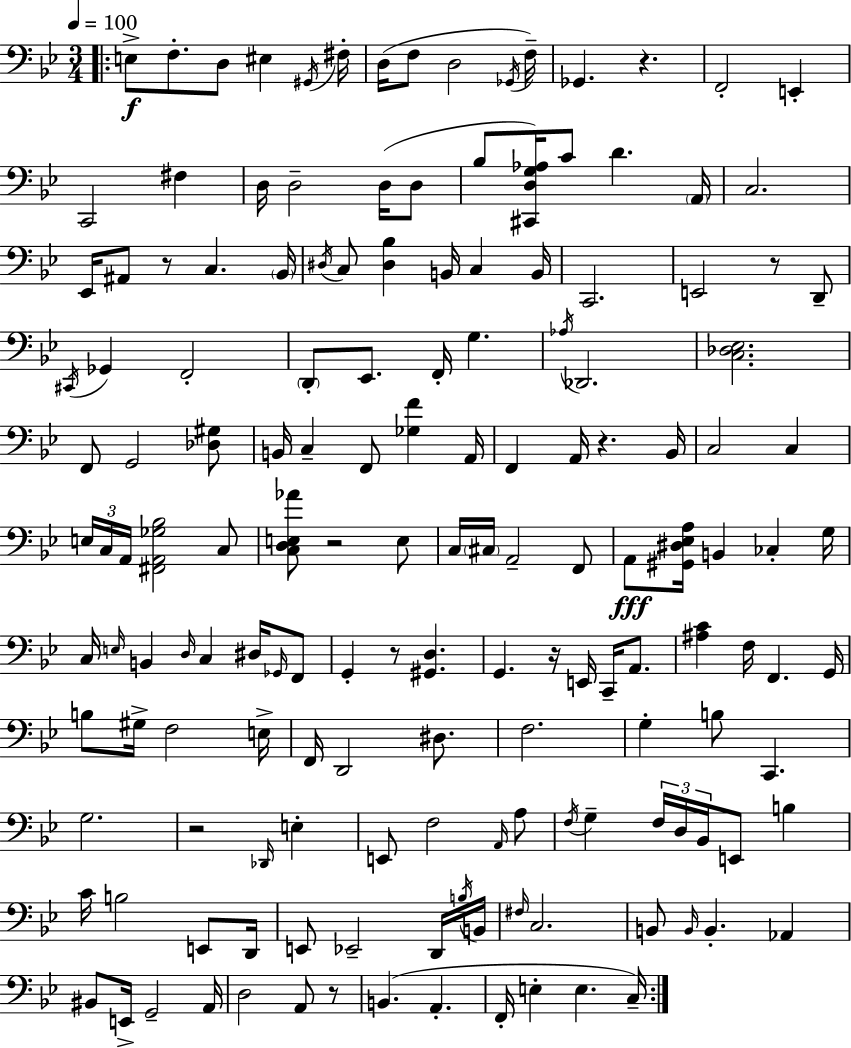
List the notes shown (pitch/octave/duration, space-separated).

E3/e F3/e. D3/e E#3/q {G#2/s} F#3/s D3/s F3/e D3/h {Gb2/s} F3/s Gb2/q. R/q. F2/h E2/q C2/h F#3/q D3/s D3/h D3/s D3/e Bb3/e [C#2,D3,G3,Ab3]/s C4/e D4/q. A2/s C3/h. Eb2/s A#2/e R/e C3/q. Bb2/s {D#3/s} C3/e [D#3,Bb3]/q B2/s C3/q B2/s C2/h. E2/h R/e D2/e {C#2/s} Gb2/q F2/h D2/e Eb2/e. F2/s G3/q. {Ab3/s} Db2/h. [C3,Db3,Eb3]/h. F2/e G2/h [Db3,G#3]/e B2/s C3/q F2/e [Gb3,F4]/q A2/s F2/q A2/s R/q. Bb2/s C3/h C3/q 3(E3/s C3/s A2/s) [F#2,A2,Gb3,Bb3]/h C3/e [C3,D3,E3,Ab4]/e R/h E3/e C3/s C#3/s A2/h F2/e A2/e [G#2,D#3,Eb3,A3]/s B2/q Cb3/q G3/s C3/s {E3/s} B2/q {D3/s} C3/q D#3/s {Gb2/s} F2/e G2/q R/e [G#2,D3]/q. G2/q. R/s E2/s C2/s A2/e. [A#3,C4]/q F3/s F2/q. G2/s B3/e G#3/s F3/h E3/s F2/s D2/h D#3/e. F3/h. G3/q B3/e C2/q. G3/h. R/h {Db2/s} E3/q E2/e F3/h {A2/s} A3/e {F3/s} G3/q 3(F3/s D3/s Bb2/s) E2/e B3/q C4/s B3/h E2/e D2/s E2/e Eb2/h D2/s {B3/s} B2/s {F#3/s} C3/h. B2/e {B2/s} B2/q. Ab2/q B#2/e E2/s G2/h A2/s D3/h A2/e R/e B2/q. A2/q. F2/s E3/q E3/q. C3/s